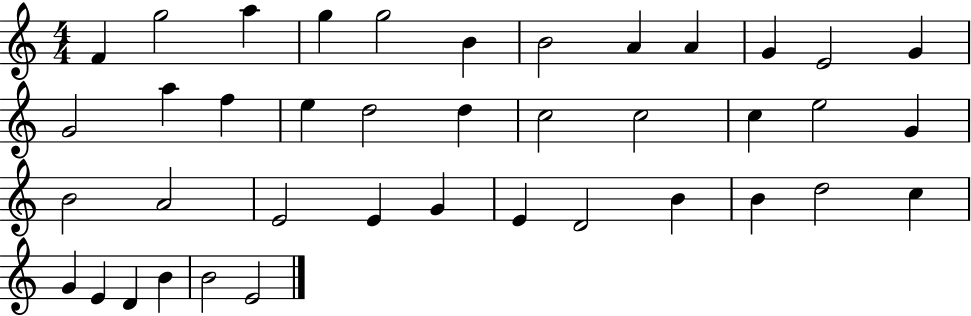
F4/q G5/h A5/q G5/q G5/h B4/q B4/h A4/q A4/q G4/q E4/h G4/q G4/h A5/q F5/q E5/q D5/h D5/q C5/h C5/h C5/q E5/h G4/q B4/h A4/h E4/h E4/q G4/q E4/q D4/h B4/q B4/q D5/h C5/q G4/q E4/q D4/q B4/q B4/h E4/h